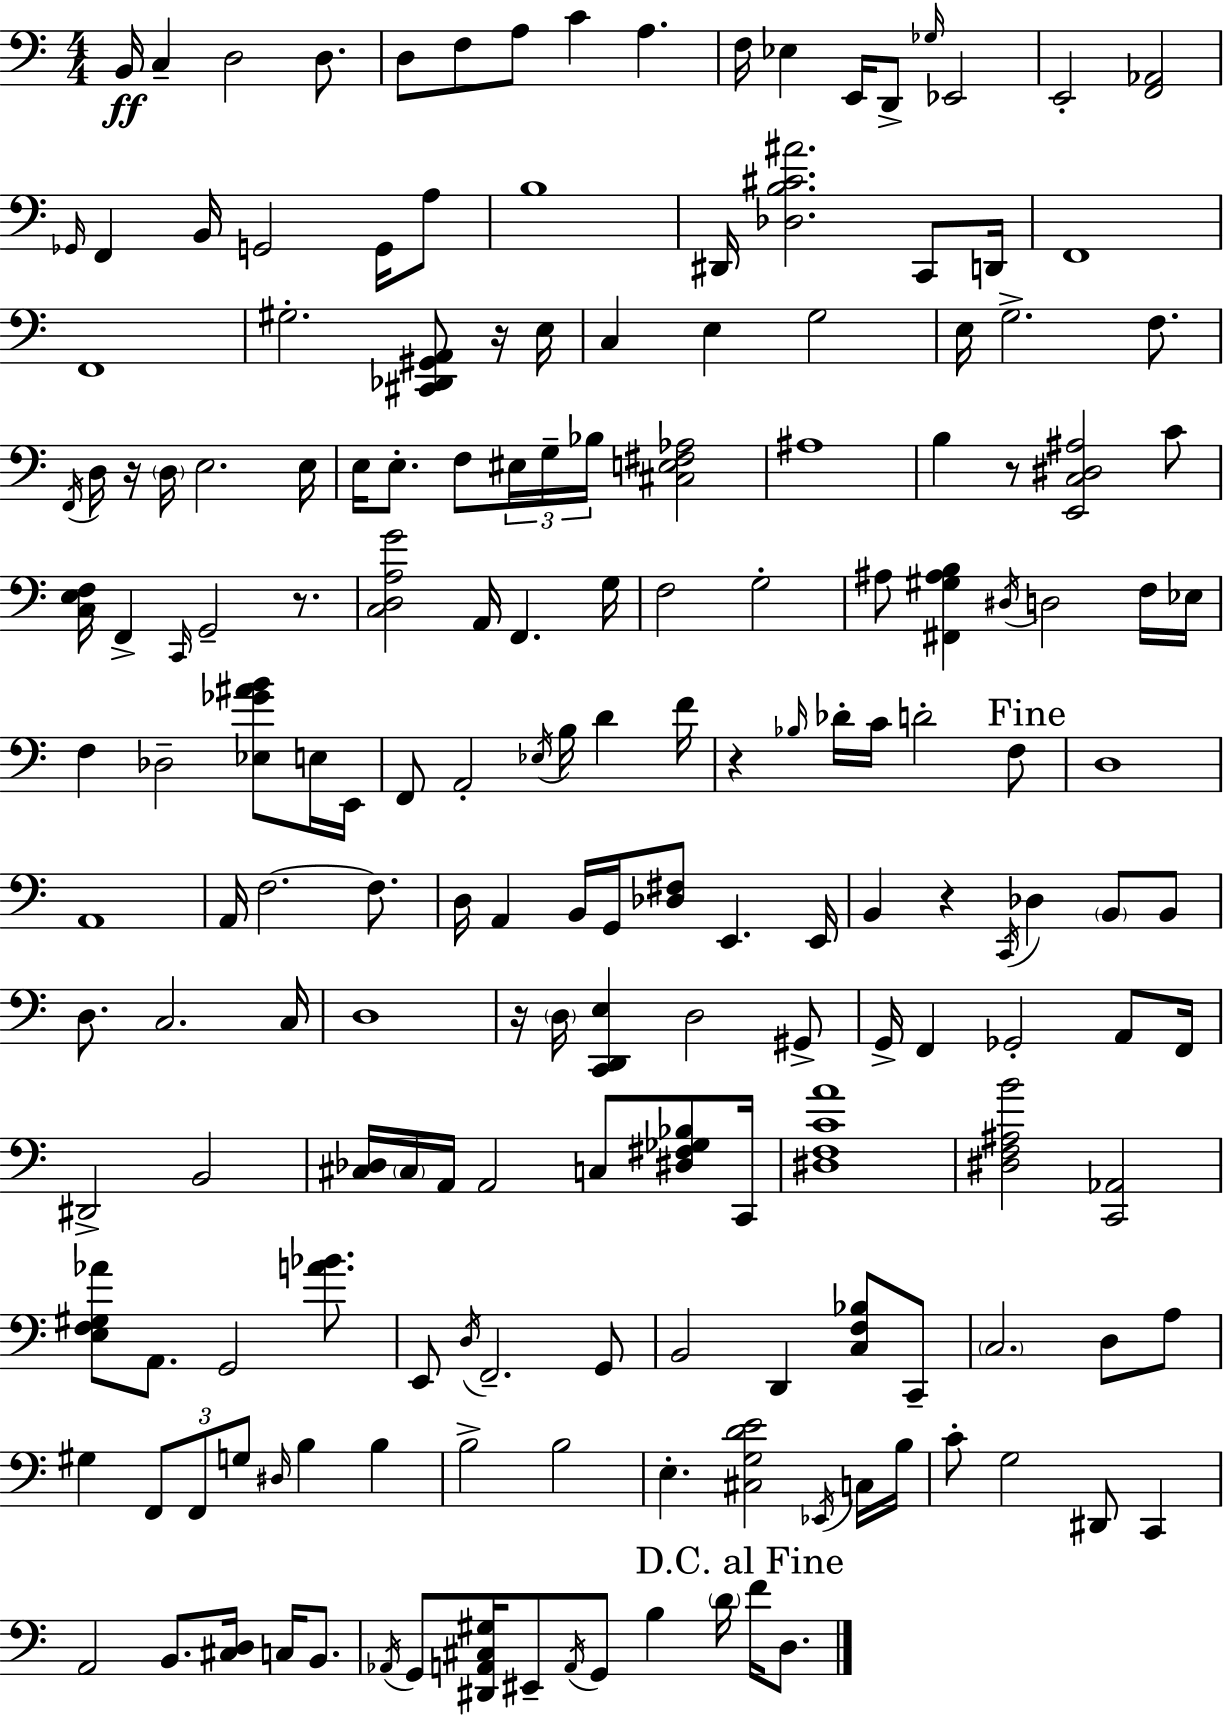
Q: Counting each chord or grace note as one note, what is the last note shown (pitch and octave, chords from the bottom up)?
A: D3